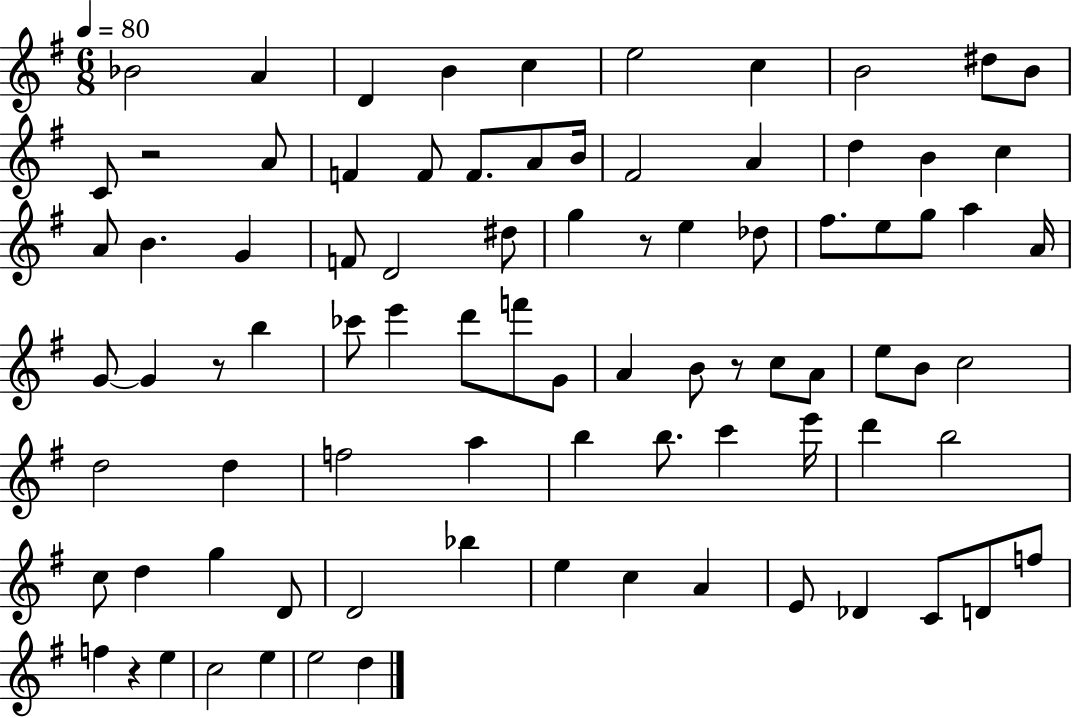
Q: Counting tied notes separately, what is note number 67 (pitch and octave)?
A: Bb5